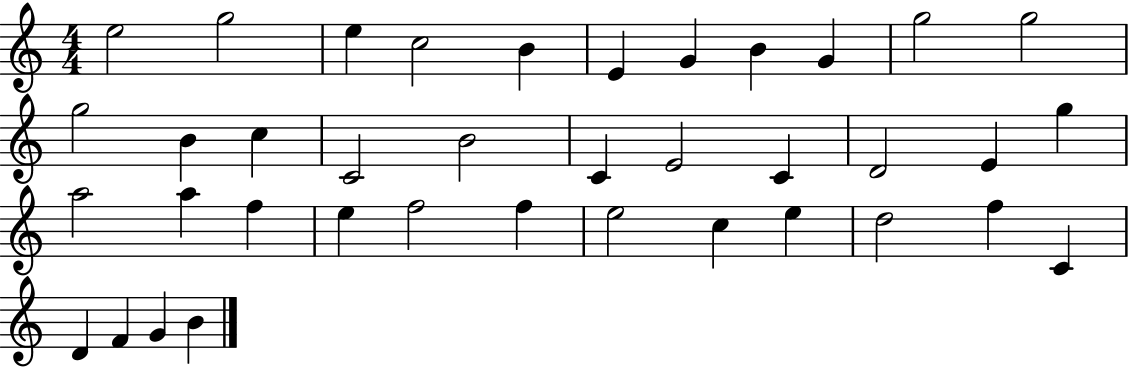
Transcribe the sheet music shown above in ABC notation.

X:1
T:
M:4/4
L:1/8
K:C
e4 g4 | e2 c4 B2 | E2 G2 B2 G2 | g4 g4 |
g4 B2 c2 | C4 B4 | C2 E4 C2 | D4 E2 g2 |
a4 a2 f2 | e2 f4 f2 | e4 c2 e2 | d4 f2 C2 |
D2 F2 G2 B2 |]